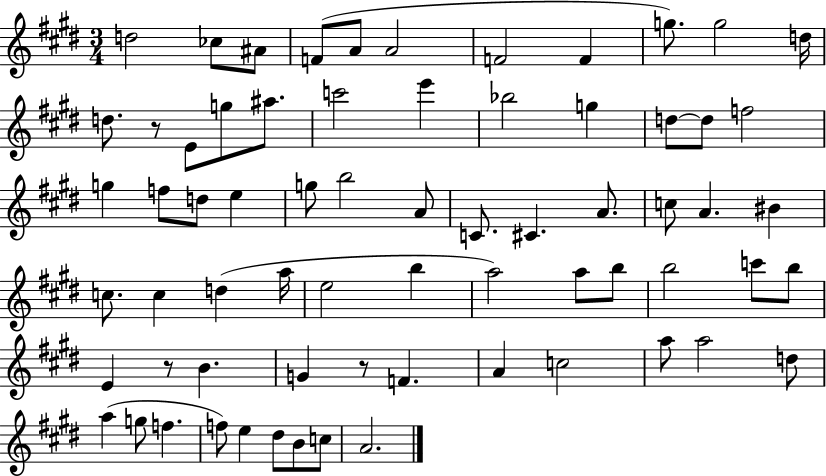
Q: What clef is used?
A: treble